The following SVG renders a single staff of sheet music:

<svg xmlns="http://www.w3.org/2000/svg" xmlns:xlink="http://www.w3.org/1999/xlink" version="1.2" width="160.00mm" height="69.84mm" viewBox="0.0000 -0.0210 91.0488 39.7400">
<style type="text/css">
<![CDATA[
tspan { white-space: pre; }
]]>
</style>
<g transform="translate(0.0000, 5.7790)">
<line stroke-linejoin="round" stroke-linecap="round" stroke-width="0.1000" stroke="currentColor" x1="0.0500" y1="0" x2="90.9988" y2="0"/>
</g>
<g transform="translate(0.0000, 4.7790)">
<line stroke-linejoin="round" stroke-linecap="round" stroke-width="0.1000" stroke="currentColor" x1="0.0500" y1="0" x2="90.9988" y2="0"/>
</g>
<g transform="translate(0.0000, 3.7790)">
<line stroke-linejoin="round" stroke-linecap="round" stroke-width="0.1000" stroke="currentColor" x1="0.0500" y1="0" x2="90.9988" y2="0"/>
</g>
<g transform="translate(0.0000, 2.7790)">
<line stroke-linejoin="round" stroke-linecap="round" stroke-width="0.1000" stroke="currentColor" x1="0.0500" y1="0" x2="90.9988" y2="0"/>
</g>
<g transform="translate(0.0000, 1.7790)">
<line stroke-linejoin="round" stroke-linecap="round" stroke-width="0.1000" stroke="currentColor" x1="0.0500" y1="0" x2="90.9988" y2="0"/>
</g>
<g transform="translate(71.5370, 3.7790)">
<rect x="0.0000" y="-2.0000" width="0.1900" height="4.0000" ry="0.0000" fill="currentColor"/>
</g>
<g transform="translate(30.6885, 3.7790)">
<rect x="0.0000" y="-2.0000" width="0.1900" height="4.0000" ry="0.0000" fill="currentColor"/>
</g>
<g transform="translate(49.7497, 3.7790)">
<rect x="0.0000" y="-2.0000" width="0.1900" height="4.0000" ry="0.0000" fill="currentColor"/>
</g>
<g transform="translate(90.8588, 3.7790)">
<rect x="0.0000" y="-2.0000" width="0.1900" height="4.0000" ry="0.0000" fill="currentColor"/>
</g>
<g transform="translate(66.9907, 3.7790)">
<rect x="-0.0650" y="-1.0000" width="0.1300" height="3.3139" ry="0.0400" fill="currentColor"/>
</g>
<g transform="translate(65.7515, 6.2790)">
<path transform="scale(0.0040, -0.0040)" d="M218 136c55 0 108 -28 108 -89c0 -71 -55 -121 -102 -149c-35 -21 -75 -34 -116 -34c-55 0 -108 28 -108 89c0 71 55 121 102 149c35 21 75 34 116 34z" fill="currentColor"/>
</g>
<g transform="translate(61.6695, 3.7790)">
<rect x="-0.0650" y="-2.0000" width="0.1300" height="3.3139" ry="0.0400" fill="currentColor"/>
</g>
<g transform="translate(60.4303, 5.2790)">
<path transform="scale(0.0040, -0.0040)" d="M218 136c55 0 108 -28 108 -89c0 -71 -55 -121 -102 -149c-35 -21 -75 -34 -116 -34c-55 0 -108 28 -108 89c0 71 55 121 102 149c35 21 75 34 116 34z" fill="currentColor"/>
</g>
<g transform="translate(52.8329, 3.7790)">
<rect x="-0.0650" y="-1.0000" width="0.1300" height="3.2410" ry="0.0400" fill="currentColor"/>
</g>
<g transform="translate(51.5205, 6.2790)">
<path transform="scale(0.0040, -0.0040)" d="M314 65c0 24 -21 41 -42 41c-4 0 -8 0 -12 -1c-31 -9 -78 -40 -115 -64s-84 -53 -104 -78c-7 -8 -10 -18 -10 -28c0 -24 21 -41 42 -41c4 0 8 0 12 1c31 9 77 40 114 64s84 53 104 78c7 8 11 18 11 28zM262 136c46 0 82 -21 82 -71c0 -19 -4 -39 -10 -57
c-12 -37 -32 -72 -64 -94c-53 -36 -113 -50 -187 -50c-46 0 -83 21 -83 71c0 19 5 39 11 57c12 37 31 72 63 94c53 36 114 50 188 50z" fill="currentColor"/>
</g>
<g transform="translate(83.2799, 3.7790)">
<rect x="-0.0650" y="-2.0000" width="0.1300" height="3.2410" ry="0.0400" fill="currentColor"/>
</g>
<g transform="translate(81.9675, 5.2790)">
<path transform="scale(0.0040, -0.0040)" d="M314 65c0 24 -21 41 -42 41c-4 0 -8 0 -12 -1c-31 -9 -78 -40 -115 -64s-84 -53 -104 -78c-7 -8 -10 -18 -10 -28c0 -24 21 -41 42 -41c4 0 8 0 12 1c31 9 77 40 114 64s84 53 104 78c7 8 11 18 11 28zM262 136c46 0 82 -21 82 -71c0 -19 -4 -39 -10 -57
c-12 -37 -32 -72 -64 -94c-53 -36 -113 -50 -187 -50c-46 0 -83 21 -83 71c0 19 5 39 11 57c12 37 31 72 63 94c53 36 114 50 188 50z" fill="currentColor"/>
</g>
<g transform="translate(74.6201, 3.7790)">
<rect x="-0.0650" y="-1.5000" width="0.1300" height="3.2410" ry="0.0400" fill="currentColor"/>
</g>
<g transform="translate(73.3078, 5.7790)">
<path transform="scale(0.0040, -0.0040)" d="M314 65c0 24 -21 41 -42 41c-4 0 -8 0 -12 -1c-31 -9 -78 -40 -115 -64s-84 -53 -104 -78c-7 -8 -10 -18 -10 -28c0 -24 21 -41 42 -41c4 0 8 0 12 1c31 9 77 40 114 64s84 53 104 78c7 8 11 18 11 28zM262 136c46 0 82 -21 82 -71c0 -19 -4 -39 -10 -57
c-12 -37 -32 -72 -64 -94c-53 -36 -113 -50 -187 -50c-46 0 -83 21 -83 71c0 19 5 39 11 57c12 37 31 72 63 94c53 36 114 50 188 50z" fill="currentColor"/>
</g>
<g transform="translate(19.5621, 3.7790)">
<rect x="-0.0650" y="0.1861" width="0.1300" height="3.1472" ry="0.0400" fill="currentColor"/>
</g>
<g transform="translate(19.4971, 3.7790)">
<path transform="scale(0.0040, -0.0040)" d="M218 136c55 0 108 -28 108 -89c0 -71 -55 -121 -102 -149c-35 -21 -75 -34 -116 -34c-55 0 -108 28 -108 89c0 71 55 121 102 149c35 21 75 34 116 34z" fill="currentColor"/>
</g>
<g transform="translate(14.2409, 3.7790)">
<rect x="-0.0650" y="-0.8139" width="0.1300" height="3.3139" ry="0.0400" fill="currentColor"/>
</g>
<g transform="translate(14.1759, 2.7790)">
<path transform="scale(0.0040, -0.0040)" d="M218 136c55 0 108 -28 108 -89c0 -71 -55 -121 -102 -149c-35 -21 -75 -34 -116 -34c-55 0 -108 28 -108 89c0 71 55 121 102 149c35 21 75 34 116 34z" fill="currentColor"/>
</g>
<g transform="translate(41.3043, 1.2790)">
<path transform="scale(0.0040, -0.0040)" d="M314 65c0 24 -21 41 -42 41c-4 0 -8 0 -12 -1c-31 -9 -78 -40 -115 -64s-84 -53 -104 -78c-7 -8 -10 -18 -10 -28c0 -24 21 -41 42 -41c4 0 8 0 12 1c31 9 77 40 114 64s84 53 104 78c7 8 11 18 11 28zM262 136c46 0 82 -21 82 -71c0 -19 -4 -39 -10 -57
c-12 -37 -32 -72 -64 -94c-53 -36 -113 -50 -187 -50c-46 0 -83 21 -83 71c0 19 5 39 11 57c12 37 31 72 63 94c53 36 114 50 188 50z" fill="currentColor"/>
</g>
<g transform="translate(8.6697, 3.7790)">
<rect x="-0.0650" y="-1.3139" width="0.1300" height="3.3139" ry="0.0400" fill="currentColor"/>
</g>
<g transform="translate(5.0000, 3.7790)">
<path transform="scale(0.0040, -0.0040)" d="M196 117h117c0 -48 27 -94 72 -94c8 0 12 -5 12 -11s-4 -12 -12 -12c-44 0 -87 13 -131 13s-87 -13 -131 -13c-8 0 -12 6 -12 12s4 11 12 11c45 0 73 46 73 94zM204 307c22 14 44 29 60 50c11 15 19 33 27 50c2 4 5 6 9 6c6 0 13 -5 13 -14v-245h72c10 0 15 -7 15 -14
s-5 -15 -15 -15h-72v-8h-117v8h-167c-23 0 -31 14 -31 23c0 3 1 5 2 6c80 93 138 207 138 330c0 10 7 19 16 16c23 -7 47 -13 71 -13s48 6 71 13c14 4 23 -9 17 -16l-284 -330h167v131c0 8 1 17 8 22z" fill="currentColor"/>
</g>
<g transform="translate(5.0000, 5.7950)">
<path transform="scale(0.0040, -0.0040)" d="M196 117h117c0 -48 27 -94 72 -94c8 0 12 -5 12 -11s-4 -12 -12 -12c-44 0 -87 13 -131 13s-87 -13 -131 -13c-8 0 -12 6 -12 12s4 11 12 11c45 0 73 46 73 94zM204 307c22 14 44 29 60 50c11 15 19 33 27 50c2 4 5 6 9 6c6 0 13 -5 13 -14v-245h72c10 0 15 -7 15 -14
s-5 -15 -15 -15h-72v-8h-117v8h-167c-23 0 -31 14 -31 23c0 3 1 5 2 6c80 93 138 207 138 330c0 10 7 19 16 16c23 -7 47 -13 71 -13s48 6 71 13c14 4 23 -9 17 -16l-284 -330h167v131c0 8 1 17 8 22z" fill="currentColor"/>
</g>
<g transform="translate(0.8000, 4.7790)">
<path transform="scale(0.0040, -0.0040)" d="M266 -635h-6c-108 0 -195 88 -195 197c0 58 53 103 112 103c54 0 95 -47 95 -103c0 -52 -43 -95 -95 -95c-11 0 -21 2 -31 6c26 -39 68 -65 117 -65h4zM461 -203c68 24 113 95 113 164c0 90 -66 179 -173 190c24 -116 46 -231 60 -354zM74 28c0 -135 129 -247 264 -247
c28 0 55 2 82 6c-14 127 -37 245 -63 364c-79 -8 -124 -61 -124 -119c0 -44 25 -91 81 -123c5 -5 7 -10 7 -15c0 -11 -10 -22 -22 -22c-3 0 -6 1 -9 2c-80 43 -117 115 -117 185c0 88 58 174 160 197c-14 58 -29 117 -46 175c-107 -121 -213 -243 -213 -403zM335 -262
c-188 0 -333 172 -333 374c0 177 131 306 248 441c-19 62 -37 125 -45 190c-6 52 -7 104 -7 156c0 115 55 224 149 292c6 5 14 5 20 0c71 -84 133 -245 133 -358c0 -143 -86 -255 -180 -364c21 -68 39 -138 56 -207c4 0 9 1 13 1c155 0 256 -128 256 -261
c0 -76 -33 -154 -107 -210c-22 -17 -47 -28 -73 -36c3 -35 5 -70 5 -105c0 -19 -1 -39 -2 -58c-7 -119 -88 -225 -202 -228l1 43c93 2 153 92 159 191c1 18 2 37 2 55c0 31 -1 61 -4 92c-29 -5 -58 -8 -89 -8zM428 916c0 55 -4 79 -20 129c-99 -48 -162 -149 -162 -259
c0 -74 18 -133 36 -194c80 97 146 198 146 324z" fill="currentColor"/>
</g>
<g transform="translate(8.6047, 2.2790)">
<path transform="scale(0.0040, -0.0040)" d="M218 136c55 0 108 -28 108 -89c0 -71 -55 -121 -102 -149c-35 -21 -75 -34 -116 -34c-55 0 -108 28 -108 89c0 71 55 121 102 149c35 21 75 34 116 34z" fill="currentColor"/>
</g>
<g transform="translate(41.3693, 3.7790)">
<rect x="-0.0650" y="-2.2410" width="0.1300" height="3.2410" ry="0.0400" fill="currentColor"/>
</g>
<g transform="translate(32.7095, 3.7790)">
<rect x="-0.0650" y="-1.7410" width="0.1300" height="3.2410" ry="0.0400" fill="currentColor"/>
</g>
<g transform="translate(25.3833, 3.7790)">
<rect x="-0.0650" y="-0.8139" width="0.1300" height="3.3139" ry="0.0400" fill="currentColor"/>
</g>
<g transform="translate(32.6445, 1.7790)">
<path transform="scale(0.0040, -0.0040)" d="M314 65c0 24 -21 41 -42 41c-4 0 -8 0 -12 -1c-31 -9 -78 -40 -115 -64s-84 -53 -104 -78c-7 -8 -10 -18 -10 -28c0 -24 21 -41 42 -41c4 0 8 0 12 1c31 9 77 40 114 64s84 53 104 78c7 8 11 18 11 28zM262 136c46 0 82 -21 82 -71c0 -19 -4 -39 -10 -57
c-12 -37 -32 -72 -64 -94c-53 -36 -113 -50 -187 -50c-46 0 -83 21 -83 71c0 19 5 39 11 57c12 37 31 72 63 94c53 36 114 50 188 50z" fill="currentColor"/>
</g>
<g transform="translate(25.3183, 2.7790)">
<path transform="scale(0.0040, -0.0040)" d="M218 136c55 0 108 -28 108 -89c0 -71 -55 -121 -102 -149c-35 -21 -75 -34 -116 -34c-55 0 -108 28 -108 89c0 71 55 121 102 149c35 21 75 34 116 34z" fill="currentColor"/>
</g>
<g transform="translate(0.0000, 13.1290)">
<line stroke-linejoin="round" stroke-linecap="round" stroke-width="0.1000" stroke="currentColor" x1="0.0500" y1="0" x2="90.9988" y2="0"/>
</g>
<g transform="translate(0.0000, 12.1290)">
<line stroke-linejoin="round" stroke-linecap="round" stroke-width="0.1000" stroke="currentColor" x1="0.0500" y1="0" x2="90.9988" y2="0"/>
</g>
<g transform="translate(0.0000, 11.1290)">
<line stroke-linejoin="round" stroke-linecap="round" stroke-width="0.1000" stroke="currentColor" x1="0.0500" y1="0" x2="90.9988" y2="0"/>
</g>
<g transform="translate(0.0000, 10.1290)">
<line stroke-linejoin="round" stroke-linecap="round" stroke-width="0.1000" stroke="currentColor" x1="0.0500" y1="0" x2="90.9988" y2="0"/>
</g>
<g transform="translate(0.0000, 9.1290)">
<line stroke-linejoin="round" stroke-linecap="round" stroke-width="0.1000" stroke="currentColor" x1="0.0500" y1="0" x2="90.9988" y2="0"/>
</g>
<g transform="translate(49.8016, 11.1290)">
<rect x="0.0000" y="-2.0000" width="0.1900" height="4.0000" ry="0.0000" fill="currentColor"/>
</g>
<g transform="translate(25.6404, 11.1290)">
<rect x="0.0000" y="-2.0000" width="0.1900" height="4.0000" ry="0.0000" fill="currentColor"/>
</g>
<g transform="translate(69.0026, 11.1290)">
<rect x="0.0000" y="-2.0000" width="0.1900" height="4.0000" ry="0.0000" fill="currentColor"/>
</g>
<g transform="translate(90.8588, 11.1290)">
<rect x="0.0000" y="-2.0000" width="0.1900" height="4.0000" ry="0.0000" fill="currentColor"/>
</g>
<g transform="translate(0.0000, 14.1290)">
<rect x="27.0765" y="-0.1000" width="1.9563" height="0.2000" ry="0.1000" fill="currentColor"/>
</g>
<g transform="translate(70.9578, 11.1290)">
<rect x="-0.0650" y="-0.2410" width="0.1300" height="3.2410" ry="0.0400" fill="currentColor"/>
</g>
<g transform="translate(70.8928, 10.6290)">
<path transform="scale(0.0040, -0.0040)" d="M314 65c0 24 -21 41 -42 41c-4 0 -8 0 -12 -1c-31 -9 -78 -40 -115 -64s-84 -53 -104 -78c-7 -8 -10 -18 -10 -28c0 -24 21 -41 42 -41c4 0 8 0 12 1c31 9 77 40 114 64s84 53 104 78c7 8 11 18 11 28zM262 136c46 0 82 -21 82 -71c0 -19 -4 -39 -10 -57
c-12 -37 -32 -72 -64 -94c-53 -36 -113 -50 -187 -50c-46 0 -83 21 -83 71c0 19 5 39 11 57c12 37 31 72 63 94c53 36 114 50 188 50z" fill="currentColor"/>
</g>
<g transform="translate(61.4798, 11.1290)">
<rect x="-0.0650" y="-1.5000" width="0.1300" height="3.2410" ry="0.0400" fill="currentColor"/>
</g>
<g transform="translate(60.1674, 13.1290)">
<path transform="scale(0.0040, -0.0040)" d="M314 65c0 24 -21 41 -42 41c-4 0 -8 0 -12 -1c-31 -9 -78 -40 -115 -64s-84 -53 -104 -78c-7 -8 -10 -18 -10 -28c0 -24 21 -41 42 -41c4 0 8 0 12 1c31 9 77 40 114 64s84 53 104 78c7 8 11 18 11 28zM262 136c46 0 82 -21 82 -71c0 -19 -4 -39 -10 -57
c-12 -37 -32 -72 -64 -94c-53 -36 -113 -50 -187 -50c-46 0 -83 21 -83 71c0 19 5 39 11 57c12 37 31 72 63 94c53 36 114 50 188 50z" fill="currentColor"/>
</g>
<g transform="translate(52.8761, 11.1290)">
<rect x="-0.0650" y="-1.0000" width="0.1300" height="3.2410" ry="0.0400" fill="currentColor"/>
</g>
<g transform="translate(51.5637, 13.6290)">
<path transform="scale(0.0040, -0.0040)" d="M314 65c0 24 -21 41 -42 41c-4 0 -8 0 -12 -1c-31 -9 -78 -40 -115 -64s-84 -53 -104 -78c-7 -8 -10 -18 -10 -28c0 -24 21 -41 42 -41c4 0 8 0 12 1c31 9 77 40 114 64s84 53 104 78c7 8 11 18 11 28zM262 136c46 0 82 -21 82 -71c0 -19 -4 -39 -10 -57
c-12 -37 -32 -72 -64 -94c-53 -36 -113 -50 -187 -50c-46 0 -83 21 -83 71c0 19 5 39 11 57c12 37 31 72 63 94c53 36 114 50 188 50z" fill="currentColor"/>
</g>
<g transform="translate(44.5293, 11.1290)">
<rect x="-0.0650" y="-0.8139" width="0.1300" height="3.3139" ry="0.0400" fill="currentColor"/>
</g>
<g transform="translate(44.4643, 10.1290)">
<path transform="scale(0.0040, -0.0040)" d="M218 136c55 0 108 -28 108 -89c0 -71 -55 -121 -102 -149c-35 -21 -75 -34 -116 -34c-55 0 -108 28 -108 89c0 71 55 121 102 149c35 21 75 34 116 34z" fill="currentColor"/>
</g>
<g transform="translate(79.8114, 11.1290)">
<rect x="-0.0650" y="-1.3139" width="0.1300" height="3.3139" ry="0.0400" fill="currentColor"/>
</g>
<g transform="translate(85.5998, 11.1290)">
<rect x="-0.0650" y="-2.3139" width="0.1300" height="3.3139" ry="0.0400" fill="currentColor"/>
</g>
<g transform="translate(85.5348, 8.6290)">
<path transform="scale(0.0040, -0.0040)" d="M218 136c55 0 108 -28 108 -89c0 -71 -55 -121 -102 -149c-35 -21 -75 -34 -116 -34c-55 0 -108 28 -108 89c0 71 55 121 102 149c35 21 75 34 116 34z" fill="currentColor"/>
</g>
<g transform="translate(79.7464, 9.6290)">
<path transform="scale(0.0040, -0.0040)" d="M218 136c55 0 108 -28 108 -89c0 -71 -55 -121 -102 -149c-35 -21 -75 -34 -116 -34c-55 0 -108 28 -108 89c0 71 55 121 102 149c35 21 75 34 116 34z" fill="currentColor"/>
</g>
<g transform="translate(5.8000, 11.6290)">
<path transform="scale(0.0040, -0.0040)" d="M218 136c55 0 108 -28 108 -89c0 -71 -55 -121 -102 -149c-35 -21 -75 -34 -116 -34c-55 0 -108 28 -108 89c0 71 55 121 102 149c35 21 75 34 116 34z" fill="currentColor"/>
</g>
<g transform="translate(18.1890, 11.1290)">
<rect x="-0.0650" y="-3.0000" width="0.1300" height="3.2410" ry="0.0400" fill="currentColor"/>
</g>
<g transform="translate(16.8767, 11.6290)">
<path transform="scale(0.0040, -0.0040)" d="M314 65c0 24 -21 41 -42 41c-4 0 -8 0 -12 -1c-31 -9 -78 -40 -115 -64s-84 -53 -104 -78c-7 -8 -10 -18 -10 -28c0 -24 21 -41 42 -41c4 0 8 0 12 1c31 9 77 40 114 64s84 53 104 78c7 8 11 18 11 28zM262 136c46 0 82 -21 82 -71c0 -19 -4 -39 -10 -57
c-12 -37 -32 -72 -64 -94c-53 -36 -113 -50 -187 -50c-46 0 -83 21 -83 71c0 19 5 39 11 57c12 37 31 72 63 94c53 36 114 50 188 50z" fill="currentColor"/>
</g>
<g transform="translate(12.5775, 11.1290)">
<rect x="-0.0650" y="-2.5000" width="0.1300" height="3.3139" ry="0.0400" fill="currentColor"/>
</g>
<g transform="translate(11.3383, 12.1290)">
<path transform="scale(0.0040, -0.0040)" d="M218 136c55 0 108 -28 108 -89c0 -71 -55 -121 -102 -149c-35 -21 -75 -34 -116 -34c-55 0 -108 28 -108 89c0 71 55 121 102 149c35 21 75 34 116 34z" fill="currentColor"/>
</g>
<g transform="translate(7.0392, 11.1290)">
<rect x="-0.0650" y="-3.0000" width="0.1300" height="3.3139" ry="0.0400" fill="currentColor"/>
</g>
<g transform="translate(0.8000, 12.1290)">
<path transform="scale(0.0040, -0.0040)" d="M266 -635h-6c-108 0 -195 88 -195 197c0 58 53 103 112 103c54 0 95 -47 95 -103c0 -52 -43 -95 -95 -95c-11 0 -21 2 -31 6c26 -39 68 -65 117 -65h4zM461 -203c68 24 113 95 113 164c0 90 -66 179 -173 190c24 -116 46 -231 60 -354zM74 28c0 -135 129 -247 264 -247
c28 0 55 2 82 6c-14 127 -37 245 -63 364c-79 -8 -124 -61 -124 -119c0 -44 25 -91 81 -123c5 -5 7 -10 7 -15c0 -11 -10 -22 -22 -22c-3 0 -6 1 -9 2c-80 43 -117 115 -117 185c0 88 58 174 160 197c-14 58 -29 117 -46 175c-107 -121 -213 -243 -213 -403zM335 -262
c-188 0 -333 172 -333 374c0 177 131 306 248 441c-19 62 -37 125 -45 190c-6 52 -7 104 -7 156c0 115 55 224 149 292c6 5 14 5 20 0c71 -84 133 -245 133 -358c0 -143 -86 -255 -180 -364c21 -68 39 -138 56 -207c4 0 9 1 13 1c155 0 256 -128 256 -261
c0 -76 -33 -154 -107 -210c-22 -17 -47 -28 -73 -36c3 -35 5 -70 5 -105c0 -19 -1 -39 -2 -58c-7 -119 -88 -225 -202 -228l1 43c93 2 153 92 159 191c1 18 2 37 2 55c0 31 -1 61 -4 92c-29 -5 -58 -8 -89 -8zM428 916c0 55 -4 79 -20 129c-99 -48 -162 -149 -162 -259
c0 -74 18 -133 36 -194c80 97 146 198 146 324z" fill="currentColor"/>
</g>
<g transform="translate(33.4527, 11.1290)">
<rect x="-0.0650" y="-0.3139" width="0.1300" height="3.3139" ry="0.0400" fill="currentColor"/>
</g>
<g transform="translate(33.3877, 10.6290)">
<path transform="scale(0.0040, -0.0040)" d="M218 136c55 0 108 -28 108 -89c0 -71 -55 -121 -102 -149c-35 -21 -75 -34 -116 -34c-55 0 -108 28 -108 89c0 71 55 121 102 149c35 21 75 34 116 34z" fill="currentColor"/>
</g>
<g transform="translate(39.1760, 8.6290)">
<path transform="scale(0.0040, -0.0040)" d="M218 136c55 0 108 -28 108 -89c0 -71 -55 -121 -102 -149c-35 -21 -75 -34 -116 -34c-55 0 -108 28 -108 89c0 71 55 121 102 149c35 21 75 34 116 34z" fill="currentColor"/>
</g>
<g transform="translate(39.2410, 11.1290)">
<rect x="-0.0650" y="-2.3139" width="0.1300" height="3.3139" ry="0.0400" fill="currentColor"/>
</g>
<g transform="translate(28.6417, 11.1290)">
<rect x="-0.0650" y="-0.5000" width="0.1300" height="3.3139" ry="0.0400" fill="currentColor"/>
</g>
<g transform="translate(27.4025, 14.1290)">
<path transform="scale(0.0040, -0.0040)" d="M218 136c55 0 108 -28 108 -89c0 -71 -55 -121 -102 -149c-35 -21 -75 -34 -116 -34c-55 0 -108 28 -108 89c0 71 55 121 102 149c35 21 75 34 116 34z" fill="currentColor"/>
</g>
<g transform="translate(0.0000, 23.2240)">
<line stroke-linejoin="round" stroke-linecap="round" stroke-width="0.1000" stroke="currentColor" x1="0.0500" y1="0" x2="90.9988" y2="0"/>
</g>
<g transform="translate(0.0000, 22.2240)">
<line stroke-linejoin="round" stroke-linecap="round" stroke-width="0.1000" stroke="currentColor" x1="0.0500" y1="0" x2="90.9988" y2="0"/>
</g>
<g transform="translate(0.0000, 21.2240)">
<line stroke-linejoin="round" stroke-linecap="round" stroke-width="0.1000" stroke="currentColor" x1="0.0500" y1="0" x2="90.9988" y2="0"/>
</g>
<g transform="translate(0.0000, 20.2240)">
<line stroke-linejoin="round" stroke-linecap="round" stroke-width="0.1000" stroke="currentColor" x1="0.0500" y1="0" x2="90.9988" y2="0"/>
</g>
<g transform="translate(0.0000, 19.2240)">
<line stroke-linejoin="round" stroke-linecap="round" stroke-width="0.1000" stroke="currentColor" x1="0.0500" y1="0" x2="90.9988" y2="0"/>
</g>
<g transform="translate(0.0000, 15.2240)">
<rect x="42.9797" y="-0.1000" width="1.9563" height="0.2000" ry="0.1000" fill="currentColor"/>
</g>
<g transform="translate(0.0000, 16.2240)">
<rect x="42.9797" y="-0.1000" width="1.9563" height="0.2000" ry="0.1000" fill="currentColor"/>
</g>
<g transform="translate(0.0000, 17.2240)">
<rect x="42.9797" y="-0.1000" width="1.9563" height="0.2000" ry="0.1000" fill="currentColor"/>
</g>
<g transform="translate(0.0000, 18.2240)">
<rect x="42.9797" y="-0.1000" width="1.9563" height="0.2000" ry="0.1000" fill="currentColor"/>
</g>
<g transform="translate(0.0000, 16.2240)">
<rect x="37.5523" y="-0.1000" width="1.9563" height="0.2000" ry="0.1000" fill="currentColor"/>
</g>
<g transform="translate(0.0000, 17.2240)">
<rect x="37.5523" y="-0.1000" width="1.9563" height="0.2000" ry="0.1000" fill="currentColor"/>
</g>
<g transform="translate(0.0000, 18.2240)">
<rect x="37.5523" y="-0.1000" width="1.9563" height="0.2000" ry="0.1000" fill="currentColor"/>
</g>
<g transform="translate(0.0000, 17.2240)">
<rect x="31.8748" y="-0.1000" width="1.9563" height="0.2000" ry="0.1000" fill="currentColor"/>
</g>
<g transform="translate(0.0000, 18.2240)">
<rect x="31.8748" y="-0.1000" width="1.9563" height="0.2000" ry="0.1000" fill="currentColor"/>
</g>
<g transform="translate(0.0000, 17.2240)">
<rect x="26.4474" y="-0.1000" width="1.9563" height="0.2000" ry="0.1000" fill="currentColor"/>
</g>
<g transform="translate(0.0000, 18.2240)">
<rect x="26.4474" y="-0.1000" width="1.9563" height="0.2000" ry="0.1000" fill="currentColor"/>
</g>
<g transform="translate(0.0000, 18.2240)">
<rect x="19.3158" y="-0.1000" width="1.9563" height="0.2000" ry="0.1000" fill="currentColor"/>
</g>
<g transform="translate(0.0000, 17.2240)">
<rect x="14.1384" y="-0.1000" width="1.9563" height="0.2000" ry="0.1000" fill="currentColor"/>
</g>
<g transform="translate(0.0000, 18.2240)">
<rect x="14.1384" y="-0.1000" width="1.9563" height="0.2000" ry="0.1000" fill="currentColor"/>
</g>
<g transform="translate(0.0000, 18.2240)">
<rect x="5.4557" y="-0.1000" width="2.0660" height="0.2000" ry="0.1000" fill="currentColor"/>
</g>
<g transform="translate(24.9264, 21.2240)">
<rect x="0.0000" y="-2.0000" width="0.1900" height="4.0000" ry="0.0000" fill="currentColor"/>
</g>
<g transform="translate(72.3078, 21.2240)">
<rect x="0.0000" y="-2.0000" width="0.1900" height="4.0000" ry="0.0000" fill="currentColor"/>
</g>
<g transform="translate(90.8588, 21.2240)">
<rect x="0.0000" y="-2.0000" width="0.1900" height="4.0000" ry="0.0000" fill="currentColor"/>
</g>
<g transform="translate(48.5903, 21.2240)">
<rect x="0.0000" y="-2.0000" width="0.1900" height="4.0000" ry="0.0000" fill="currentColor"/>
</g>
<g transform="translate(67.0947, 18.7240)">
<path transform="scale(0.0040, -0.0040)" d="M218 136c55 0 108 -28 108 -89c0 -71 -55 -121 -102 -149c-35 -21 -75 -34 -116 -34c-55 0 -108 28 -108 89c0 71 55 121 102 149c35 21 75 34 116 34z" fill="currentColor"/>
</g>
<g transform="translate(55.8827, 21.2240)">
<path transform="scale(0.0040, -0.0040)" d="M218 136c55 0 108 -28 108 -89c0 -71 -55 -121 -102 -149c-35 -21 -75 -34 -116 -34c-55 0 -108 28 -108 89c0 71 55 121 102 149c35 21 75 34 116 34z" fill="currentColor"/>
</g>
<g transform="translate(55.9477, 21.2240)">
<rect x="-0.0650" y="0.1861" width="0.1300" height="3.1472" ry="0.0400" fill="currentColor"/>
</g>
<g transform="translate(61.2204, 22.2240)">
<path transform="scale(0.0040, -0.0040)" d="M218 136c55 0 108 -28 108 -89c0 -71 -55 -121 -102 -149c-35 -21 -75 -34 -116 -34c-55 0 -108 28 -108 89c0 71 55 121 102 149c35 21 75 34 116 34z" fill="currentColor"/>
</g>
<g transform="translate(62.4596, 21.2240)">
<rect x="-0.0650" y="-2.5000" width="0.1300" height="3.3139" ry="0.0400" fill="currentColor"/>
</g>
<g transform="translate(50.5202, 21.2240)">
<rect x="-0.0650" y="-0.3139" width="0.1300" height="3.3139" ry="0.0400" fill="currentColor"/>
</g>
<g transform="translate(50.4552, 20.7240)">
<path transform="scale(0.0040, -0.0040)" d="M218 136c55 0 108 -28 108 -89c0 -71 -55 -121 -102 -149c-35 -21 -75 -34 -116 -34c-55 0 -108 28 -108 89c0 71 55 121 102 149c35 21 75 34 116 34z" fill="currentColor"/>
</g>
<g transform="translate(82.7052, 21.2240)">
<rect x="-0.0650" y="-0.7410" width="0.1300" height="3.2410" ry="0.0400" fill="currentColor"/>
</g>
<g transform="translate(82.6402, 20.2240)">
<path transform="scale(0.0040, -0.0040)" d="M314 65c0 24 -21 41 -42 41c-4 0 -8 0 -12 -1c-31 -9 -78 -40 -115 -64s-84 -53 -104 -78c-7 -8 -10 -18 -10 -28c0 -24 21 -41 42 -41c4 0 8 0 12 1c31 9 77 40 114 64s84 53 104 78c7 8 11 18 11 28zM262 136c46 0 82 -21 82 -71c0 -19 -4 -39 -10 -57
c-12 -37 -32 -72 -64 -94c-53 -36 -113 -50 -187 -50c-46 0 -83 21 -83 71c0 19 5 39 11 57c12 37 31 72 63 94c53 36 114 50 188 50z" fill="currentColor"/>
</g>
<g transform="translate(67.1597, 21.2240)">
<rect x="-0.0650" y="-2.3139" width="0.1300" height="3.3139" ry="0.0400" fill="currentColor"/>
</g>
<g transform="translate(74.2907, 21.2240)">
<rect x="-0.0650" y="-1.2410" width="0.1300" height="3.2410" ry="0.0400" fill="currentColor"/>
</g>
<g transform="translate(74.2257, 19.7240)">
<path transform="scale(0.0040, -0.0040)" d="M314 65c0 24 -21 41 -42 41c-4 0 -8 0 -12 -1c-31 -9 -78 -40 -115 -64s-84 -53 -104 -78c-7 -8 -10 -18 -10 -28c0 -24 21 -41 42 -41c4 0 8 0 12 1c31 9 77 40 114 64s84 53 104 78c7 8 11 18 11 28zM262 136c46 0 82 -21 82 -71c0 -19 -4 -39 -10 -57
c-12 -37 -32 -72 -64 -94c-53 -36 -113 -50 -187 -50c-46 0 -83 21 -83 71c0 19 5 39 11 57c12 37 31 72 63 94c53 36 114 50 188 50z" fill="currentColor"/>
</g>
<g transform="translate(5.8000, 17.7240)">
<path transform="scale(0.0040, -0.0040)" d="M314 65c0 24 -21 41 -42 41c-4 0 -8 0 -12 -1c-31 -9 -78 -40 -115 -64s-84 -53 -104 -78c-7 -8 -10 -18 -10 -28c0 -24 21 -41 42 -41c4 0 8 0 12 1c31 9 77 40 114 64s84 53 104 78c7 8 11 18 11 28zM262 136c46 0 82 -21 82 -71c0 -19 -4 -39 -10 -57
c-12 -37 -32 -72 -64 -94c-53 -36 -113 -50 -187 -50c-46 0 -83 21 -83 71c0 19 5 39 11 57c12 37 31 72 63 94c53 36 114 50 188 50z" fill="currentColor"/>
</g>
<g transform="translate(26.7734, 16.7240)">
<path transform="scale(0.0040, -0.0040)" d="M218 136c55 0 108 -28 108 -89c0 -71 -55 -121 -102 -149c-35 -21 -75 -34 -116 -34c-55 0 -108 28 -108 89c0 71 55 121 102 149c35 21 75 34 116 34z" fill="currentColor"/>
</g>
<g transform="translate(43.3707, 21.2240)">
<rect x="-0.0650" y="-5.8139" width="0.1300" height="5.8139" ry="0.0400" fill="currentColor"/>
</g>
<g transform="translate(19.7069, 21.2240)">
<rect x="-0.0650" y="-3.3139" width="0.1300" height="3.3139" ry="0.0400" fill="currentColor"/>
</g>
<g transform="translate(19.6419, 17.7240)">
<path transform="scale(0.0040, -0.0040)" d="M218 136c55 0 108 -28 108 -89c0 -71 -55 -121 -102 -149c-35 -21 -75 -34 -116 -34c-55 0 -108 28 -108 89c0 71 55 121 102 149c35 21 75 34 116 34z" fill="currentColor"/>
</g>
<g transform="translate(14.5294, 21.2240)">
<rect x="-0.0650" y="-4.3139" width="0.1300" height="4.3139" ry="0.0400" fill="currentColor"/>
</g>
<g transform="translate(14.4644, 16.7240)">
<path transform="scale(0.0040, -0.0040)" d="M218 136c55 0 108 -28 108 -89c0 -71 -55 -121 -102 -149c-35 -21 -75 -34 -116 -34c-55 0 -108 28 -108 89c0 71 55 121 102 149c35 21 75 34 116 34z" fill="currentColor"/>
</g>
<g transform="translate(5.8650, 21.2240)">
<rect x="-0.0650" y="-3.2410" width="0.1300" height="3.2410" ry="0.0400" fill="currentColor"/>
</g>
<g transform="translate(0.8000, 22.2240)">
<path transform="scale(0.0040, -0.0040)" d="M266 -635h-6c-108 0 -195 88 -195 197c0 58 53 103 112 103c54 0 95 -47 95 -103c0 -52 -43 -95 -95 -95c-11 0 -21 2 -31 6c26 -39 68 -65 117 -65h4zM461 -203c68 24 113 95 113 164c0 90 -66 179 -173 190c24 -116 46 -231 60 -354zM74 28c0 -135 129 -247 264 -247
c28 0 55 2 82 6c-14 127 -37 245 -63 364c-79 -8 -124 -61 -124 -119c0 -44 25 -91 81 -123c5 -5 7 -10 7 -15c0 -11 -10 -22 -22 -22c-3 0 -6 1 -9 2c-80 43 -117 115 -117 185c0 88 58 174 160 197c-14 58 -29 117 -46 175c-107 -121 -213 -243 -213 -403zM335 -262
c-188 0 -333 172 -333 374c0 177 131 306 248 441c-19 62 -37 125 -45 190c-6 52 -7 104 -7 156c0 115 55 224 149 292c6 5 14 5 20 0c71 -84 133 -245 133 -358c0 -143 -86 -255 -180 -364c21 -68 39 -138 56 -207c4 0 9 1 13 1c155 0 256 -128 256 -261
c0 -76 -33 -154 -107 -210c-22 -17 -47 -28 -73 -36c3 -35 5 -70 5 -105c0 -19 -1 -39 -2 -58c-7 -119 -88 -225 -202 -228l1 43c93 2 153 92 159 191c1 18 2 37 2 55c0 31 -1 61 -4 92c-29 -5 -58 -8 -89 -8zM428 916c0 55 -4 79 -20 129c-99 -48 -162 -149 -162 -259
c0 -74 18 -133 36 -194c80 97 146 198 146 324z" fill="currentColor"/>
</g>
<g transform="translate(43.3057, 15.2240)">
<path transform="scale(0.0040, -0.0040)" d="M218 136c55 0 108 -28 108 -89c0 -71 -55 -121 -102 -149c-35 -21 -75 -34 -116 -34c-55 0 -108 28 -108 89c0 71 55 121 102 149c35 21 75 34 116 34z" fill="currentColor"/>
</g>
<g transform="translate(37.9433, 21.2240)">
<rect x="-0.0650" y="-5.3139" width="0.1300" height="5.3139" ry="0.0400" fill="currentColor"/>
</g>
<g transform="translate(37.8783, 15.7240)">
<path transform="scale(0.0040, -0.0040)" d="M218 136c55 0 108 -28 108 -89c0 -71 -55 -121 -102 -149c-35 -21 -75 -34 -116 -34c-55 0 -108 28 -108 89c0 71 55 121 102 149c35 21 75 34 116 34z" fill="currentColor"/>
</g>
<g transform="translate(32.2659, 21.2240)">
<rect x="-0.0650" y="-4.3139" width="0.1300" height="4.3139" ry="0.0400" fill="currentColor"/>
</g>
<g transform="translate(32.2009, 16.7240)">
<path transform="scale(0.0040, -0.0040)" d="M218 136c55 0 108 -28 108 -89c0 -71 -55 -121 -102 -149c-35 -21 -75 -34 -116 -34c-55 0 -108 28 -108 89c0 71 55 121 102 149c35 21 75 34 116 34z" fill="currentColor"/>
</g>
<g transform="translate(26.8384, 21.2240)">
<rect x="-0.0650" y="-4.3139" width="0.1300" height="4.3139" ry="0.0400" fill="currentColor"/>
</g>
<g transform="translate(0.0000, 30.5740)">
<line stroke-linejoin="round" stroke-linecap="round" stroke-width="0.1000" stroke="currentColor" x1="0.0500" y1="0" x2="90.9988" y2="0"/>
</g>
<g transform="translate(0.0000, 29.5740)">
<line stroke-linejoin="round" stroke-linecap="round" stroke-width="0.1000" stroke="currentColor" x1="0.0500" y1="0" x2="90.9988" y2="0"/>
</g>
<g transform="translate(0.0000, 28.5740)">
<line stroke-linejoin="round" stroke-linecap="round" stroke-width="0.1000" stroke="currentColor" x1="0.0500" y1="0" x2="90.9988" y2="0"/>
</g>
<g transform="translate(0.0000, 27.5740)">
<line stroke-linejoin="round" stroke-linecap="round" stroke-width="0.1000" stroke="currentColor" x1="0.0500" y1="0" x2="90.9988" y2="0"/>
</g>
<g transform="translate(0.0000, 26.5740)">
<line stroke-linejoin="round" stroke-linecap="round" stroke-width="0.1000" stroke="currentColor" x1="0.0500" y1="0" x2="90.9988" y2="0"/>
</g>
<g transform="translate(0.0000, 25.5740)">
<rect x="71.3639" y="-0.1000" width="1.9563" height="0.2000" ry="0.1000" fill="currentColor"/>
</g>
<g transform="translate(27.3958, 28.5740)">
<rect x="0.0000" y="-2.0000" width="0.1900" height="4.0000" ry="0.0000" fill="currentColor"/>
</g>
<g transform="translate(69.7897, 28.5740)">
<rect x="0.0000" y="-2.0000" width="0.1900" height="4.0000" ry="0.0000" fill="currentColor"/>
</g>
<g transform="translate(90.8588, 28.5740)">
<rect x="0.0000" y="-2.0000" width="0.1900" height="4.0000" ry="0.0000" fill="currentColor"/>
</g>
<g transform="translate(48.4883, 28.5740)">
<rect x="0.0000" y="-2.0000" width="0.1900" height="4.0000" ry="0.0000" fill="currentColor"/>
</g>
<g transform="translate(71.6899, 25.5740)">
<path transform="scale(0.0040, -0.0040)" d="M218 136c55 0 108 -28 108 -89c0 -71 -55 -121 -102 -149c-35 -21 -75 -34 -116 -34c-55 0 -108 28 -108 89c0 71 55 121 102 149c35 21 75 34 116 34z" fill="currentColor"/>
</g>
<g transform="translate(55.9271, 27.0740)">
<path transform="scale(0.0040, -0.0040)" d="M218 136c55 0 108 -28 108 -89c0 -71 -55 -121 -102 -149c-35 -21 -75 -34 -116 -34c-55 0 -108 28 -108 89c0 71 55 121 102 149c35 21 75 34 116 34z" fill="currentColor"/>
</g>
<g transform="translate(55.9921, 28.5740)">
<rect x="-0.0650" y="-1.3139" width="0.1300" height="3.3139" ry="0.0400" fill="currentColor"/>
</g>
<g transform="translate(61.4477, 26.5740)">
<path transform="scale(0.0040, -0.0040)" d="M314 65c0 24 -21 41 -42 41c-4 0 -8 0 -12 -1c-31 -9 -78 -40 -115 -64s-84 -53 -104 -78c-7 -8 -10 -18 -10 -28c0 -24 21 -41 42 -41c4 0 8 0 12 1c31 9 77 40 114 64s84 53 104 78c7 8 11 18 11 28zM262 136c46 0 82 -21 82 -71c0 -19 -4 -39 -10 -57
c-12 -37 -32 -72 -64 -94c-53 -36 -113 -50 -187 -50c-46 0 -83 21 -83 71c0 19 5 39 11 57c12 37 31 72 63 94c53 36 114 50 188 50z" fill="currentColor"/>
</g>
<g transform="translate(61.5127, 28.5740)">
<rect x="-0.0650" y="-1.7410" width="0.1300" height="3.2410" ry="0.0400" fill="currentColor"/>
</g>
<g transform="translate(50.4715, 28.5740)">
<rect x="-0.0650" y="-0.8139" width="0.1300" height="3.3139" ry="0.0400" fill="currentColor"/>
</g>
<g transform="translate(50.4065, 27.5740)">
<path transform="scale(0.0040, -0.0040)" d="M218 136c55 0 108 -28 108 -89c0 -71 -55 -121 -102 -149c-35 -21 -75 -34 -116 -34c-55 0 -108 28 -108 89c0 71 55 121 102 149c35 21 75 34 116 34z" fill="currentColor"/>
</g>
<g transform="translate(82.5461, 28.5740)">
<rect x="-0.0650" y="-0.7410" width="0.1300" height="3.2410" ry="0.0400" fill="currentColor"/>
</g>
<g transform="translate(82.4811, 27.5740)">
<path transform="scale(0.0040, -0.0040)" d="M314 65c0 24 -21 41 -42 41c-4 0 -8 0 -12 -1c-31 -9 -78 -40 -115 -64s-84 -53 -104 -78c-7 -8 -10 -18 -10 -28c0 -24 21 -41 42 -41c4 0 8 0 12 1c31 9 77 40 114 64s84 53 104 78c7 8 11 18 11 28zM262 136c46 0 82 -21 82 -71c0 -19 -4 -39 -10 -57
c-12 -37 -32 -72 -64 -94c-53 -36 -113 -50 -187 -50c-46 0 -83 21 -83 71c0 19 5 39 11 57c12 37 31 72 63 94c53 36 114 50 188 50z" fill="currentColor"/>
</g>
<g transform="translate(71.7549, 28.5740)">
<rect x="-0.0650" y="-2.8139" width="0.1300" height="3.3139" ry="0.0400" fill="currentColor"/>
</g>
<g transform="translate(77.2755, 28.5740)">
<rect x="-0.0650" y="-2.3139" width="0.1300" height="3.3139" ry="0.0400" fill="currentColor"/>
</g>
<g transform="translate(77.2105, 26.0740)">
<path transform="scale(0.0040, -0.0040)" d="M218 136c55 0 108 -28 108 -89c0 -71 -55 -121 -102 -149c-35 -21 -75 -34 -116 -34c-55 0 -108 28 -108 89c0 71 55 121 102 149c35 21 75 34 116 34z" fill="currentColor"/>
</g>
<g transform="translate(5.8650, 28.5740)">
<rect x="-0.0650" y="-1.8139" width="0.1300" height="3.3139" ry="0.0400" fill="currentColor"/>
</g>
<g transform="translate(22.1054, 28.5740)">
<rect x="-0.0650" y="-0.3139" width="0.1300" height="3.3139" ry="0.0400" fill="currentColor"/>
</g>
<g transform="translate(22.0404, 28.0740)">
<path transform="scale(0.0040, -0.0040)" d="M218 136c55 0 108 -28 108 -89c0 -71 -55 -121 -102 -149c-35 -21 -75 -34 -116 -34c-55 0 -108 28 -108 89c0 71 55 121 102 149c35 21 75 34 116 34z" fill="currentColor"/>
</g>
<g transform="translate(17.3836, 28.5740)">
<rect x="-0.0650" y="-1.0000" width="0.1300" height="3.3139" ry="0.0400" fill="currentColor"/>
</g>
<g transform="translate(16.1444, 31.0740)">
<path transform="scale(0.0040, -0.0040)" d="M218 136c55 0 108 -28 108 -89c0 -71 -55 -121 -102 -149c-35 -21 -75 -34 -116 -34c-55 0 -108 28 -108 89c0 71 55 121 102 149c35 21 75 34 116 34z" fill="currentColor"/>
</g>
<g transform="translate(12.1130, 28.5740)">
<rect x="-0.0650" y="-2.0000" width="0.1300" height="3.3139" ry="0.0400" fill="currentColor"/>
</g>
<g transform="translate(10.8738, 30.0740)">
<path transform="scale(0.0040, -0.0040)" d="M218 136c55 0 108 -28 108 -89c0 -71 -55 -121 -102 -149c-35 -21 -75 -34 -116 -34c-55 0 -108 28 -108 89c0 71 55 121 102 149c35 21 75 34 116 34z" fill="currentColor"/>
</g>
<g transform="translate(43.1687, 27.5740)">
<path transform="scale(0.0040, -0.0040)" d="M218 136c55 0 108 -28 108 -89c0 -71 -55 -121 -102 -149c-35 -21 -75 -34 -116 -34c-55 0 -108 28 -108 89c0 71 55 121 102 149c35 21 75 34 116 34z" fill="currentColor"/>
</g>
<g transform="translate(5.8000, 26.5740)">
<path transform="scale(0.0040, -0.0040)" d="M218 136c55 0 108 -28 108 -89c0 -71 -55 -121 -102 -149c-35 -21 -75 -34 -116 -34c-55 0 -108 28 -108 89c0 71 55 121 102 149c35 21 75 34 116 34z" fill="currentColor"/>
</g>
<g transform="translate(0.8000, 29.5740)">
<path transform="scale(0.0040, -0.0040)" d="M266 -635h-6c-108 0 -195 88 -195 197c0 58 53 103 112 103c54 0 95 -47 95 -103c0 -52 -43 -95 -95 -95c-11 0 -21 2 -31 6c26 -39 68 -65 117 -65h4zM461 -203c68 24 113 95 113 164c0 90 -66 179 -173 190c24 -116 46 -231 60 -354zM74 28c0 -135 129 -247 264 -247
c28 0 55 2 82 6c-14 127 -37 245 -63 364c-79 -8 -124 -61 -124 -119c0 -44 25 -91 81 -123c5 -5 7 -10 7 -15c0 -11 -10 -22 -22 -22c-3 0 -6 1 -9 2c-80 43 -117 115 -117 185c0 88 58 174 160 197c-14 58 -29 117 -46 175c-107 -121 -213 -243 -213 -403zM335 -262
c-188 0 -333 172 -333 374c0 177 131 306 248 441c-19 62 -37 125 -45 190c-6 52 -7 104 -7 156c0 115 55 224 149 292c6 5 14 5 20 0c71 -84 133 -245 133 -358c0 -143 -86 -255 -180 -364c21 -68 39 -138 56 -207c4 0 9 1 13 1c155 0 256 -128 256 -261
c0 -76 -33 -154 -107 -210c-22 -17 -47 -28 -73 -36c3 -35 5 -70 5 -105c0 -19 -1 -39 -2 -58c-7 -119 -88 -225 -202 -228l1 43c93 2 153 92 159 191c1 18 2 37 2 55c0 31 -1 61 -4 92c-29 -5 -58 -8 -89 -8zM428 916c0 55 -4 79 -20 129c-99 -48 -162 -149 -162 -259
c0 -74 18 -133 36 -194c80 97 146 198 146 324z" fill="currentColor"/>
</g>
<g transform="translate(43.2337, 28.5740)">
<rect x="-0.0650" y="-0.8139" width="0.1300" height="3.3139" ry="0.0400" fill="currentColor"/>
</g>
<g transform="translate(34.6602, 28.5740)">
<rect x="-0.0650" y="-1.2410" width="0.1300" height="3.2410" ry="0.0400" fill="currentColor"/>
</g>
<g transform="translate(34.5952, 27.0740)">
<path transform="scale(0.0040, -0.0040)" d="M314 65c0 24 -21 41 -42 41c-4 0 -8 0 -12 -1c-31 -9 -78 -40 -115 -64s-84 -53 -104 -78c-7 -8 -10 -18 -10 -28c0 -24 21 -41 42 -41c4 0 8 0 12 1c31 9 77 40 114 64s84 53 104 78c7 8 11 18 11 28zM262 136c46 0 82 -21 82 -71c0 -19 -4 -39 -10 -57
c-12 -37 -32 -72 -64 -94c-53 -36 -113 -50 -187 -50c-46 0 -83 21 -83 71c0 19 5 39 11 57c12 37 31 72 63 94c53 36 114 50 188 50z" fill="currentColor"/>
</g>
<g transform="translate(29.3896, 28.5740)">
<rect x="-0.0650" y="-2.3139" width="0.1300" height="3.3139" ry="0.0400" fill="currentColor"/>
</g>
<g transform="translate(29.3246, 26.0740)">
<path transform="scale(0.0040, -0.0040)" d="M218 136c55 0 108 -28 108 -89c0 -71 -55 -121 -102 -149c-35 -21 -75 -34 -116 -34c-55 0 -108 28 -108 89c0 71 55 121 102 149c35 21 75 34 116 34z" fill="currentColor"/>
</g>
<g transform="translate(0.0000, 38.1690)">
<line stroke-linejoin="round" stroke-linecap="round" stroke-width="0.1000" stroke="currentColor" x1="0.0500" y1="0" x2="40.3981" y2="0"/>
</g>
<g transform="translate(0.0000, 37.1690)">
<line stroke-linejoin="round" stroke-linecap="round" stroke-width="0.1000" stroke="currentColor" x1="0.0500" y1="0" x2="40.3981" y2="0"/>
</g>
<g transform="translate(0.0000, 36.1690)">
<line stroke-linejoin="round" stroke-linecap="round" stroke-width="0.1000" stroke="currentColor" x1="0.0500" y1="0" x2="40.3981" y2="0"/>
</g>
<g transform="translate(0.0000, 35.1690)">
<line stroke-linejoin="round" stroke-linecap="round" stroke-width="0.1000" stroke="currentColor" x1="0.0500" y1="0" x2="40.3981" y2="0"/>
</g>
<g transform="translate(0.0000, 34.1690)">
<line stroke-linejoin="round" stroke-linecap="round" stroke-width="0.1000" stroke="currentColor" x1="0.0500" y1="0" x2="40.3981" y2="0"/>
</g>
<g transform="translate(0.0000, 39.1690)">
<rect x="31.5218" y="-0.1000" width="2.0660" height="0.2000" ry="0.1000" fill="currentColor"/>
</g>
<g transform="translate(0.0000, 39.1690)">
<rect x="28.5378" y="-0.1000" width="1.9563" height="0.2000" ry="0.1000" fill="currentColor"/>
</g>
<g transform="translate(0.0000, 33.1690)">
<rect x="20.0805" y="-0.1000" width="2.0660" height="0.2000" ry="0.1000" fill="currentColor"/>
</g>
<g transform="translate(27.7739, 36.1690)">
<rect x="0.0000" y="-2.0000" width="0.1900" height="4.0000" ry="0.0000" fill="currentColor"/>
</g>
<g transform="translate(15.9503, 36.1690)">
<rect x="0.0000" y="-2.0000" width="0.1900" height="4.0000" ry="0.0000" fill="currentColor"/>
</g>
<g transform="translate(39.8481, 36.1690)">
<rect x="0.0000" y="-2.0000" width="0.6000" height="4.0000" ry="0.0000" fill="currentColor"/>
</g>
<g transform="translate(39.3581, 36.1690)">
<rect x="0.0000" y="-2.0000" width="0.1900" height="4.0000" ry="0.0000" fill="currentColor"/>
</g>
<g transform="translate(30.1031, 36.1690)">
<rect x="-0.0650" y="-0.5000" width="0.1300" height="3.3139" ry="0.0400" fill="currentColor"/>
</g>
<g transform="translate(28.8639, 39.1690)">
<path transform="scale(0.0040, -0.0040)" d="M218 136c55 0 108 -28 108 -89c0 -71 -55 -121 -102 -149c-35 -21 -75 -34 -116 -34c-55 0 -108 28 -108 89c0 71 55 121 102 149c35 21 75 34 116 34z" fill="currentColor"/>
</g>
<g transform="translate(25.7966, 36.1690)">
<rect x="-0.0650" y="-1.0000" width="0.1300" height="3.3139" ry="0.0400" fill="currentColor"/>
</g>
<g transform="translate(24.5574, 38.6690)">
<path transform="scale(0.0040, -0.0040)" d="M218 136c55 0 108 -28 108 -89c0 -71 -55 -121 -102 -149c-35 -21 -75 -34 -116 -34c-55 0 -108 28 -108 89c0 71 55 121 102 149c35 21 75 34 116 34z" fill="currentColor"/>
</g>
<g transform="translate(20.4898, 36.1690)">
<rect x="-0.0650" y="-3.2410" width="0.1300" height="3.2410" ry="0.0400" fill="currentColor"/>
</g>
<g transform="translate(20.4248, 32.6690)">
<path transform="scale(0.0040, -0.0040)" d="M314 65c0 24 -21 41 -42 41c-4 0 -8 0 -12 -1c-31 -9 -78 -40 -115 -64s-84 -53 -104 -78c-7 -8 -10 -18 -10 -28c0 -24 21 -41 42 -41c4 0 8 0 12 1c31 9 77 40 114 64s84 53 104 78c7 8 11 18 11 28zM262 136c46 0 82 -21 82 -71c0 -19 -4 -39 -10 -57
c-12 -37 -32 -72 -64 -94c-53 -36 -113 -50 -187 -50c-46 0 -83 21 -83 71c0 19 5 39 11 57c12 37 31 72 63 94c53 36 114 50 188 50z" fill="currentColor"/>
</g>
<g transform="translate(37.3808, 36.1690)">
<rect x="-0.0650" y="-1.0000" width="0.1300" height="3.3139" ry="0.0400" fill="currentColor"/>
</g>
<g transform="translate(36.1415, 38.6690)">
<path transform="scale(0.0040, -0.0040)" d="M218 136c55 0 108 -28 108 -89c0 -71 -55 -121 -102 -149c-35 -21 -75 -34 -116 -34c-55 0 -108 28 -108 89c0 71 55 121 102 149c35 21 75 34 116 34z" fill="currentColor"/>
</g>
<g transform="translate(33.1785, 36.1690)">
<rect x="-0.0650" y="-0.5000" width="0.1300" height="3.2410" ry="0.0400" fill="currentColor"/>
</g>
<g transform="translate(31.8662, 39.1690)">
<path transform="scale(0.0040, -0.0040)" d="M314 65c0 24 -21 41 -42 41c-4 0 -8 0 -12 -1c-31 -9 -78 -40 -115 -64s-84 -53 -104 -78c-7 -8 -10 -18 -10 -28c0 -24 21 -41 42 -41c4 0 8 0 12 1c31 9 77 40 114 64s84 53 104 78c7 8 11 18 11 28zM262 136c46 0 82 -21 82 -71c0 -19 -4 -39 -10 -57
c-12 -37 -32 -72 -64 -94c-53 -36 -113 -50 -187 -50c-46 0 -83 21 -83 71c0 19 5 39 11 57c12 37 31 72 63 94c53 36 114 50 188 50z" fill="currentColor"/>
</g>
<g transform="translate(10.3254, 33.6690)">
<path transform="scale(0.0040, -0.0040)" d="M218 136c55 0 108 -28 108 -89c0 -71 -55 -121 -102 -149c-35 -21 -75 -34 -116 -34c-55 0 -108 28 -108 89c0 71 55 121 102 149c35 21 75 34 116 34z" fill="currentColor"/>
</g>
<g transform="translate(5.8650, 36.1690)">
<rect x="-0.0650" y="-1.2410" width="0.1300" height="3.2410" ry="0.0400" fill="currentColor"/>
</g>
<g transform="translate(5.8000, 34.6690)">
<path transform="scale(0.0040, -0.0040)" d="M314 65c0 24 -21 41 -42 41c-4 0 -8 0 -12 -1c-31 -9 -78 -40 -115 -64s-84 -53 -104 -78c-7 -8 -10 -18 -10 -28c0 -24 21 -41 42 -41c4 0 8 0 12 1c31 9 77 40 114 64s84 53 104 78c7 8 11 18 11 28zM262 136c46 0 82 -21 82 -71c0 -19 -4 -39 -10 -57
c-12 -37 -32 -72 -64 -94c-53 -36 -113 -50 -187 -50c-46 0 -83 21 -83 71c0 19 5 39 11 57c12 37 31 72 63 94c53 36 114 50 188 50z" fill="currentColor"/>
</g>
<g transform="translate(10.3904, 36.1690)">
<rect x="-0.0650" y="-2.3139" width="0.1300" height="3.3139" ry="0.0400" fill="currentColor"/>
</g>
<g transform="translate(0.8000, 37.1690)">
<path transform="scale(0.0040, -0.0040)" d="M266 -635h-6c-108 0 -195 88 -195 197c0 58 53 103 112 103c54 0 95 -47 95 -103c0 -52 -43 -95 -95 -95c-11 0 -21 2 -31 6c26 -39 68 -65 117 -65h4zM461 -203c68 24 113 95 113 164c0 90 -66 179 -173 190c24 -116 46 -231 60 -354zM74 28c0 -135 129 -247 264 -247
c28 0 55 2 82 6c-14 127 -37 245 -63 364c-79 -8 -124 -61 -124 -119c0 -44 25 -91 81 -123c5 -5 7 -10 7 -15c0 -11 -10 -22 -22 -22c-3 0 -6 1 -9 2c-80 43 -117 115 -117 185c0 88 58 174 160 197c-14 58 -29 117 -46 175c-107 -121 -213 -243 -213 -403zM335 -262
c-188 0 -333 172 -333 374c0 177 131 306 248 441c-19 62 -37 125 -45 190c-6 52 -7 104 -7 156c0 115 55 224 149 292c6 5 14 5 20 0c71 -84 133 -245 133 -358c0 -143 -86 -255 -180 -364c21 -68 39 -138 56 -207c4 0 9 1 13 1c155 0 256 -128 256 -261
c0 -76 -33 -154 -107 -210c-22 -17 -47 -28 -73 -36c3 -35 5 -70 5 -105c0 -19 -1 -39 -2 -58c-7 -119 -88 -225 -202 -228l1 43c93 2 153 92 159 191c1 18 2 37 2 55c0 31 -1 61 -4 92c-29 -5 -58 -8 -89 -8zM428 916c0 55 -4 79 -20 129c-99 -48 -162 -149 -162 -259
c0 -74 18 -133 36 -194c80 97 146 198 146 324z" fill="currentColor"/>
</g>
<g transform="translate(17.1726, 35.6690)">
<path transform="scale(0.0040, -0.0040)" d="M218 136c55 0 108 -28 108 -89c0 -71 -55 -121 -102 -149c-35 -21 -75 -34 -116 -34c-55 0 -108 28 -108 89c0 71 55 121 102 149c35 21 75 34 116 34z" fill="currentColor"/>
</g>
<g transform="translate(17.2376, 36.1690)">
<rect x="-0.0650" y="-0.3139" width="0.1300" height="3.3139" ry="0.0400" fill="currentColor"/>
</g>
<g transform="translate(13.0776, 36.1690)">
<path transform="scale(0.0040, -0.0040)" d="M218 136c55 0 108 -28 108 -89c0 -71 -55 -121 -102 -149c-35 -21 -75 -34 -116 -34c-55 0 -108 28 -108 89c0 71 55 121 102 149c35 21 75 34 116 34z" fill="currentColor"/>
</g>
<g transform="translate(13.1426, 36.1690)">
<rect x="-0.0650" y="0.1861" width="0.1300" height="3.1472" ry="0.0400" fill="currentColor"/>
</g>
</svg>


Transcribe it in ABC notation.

X:1
T:
M:4/4
L:1/8
K:C
e2 d2 B2 d2 | f4 g4 | D4 F2 D2 | E4 F4 |
A2 G2 A4 | C2 c2 g2 d2 | D4 E4 | c4 e2 g2 |
b4 d'2 b2 | d'2 d'2 f'2 g'2 | c2 B2 G2 g2 | e4 d4 |
f2 F2 D2 c2 | g2 e4 d2 | d2 e2 f4 | a2 g2 d4 |
e4 g2 B2 | c2 b4 D2 | C2 C4 D2 |]